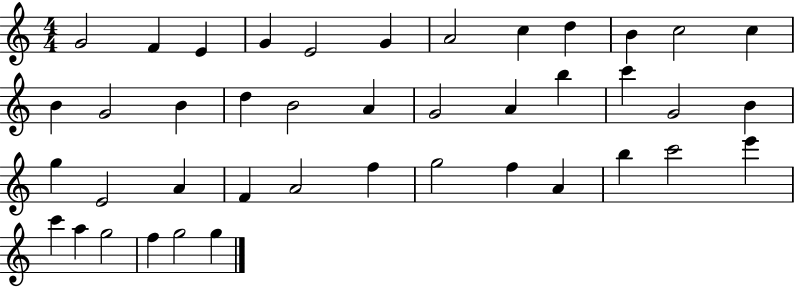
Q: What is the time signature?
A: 4/4